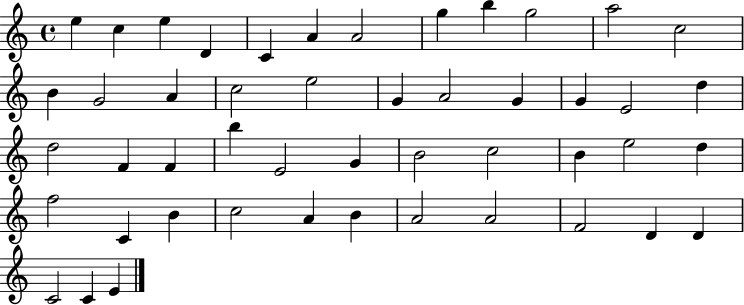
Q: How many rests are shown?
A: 0